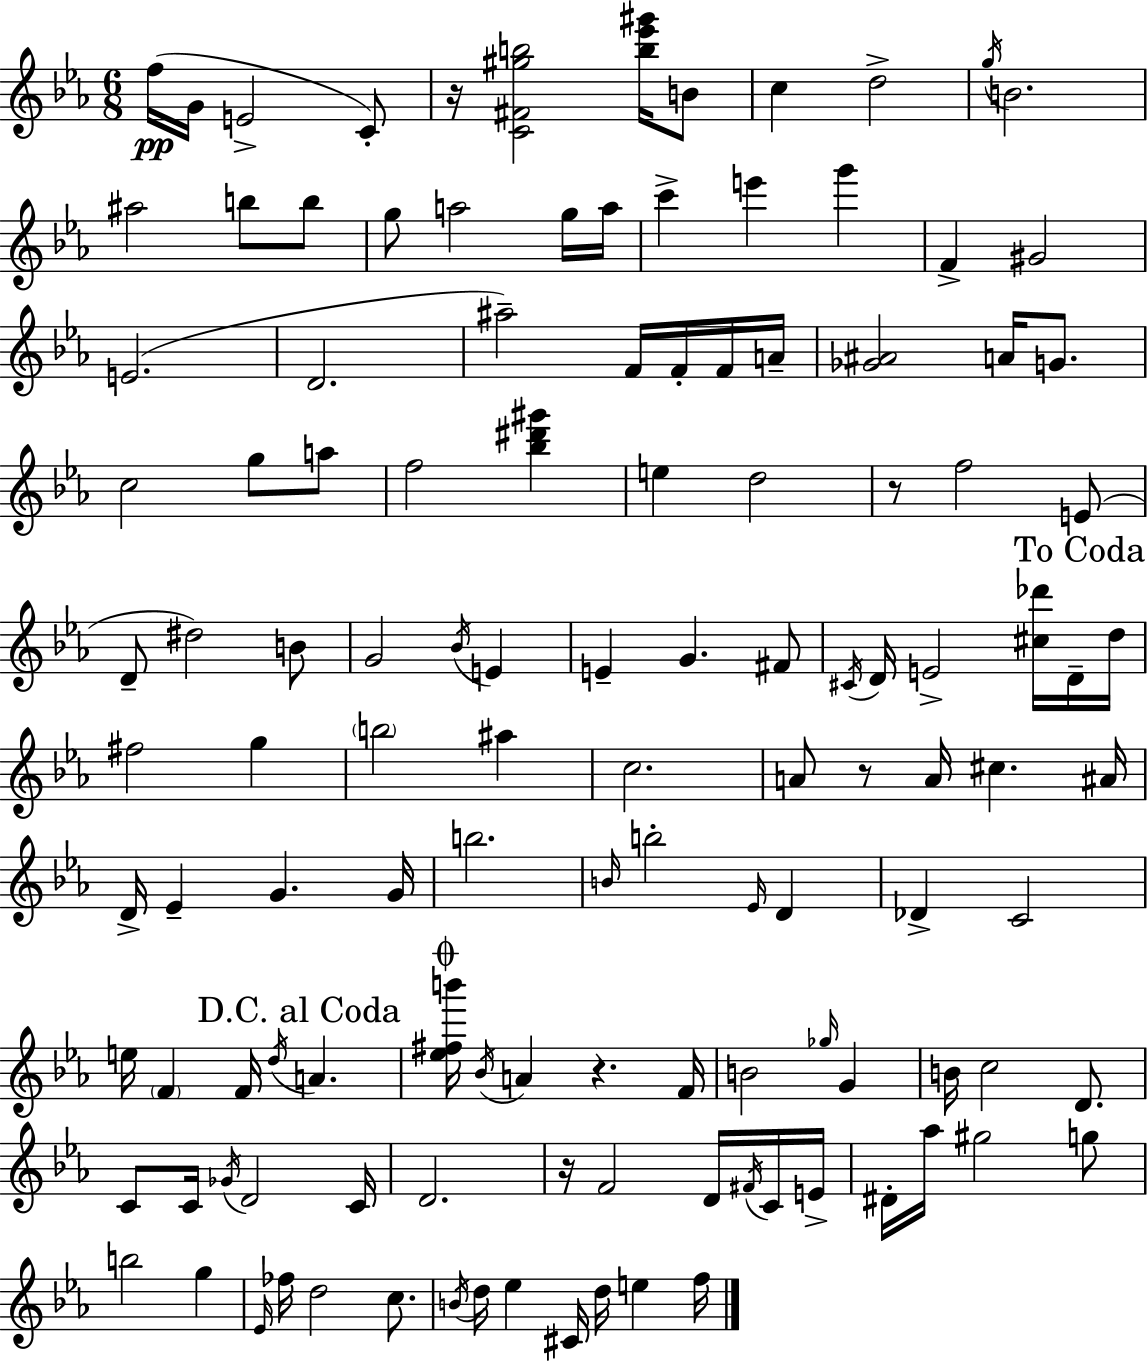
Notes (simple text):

F5/s G4/s E4/h C4/e R/s [C4,F#4,G#5,B5]/h [B5,Eb6,G#6]/s B4/e C5/q D5/h {G5/s} B4/h. A#5/h B5/e B5/e G5/e A5/h G5/s A5/s C6/q E6/q G6/q F4/q G#4/h E4/h. D4/h. A#5/h F4/s F4/s F4/s A4/s [Gb4,A#4]/h A4/s G4/e. C5/h G5/e A5/e F5/h [Bb5,D#6,G#6]/q E5/q D5/h R/e F5/h E4/e D4/e D#5/h B4/e G4/h {Bb4/s} E4/q E4/q G4/q. F#4/e {C#4/s} D4/s E4/h [C#5,Db6]/s D4/s D5/s F#5/h G5/q B5/h A#5/q C5/h. A4/e R/e A4/s C#5/q. A#4/s D4/s Eb4/q G4/q. G4/s B5/h. {B4/s} B5/h {Eb4/s} D4/q Db4/q C4/h E5/s F4/q F4/s {D5/s} A4/q. [Eb5,F#5,B6]/s {Bb4/s} A4/q R/q. F4/s B4/h {Gb5/s} G4/q B4/s C5/h D4/e. C4/e C4/s {Gb4/s} D4/h C4/s D4/h. R/s F4/h D4/s {F#4/s} C4/s E4/s D#4/s Ab5/s G#5/h G5/e B5/h G5/q {Eb4/s} Fb5/s D5/h C5/e. {B4/s} D5/s Eb5/q C#4/s D5/s E5/q F5/s